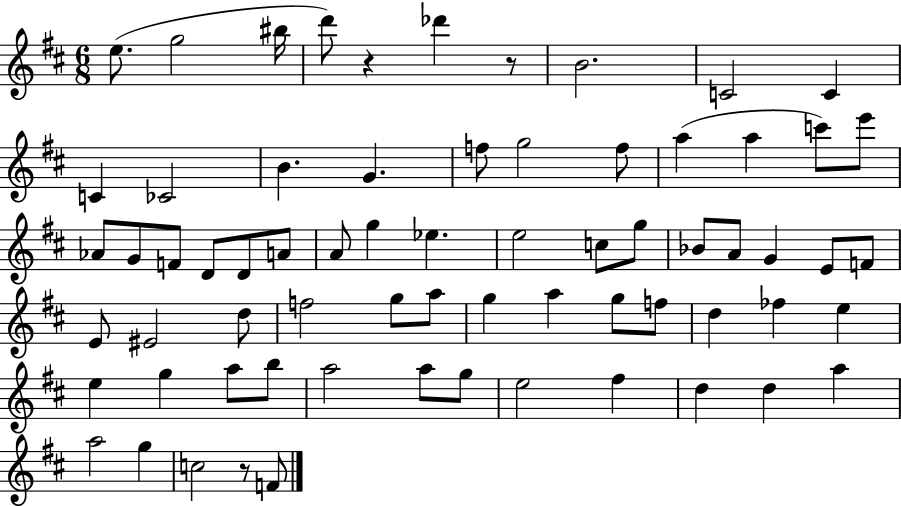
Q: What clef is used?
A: treble